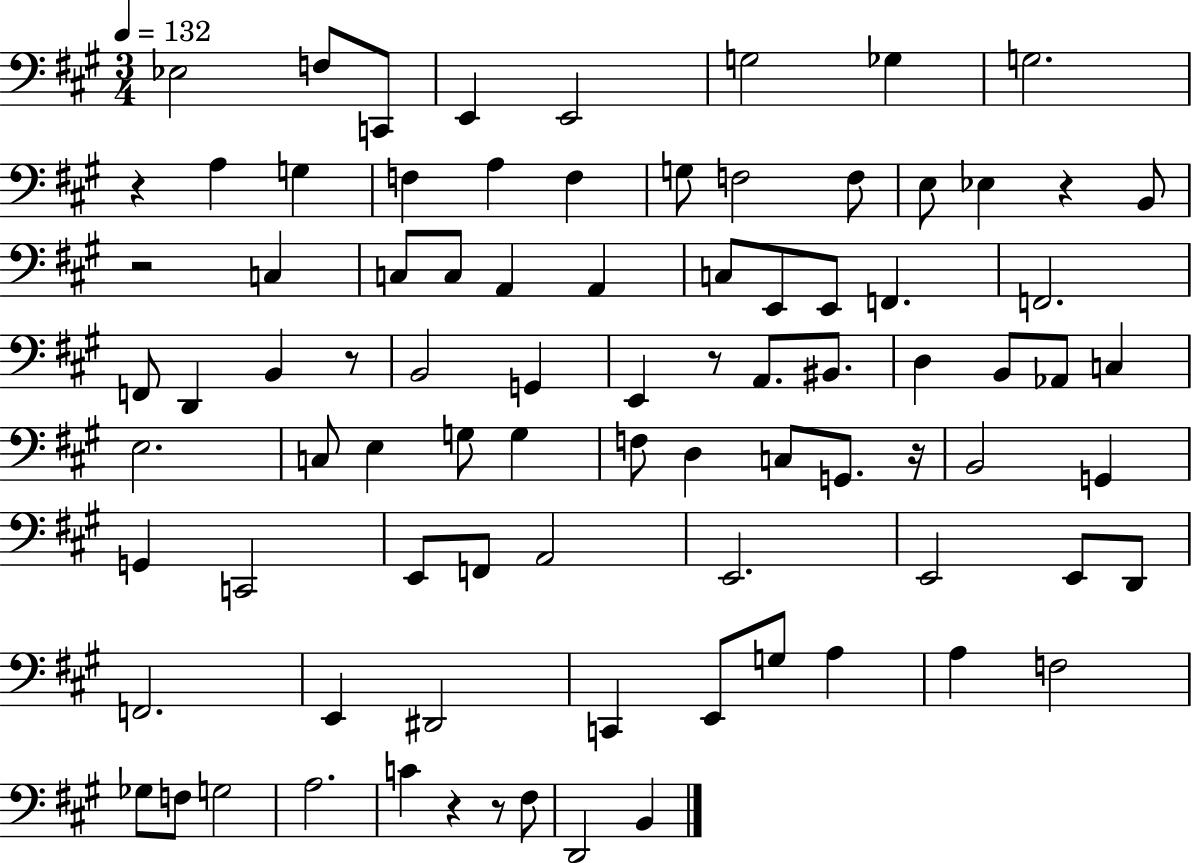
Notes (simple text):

Eb3/h F3/e C2/e E2/q E2/h G3/h Gb3/q G3/h. R/q A3/q G3/q F3/q A3/q F3/q G3/e F3/h F3/e E3/e Eb3/q R/q B2/e R/h C3/q C3/e C3/e A2/q A2/q C3/e E2/e E2/e F2/q. F2/h. F2/e D2/q B2/q R/e B2/h G2/q E2/q R/e A2/e. B#2/e. D3/q B2/e Ab2/e C3/q E3/h. C3/e E3/q G3/e G3/q F3/e D3/q C3/e G2/e. R/s B2/h G2/q G2/q C2/h E2/e F2/e A2/h E2/h. E2/h E2/e D2/e F2/h. E2/q D#2/h C2/q E2/e G3/e A3/q A3/q F3/h Gb3/e F3/e G3/h A3/h. C4/q R/q R/e F#3/e D2/h B2/q